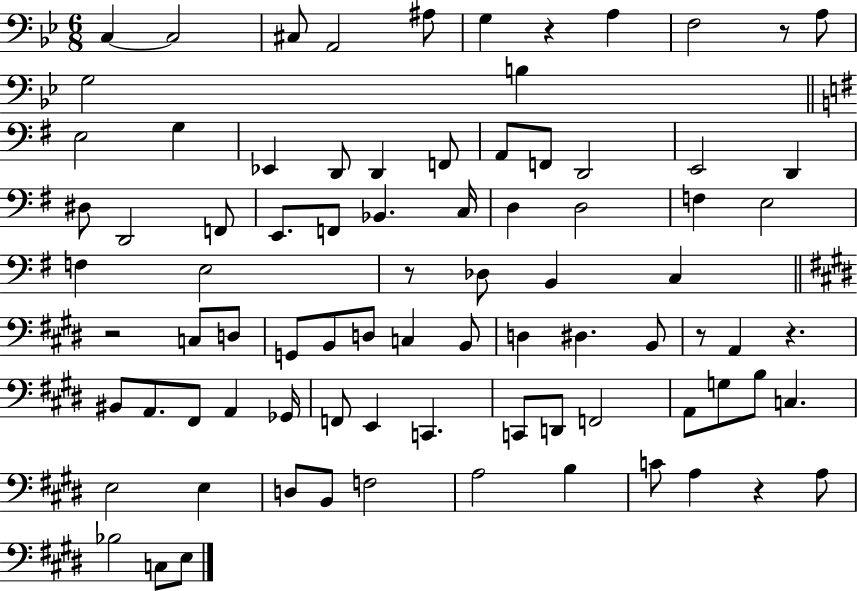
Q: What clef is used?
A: bass